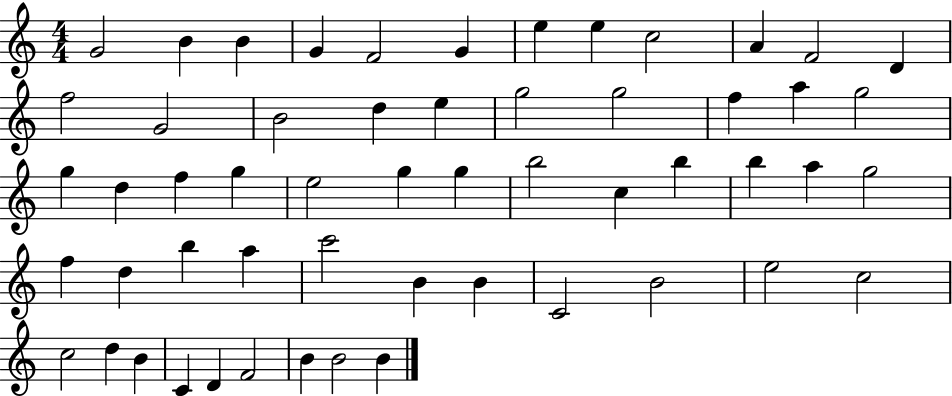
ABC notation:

X:1
T:
M:4/4
L:1/8
K:C
G4 B2 B2 | G2 F4 G2 | e2 e2 c4 | A2 F4 D2 |
f4 G4 | B4 d2 e2 | g4 g4 | f2 a2 g4 |
g2 d2 f2 g2 | e4 g2 g2 | b4 c2 b2 | b2 a2 g4 |
f2 d2 b2 a2 | c'4 B2 B2 | C4 B4 | e4 c4 |
c4 d2 B2 | C2 D2 F4 | B2 B4 B2 |]